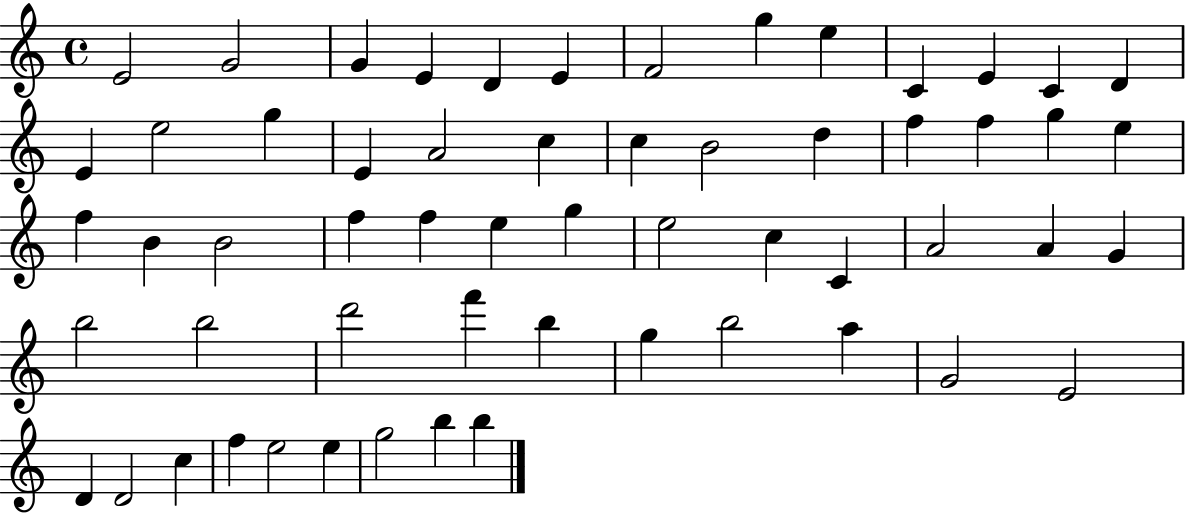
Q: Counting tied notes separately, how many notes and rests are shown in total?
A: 58